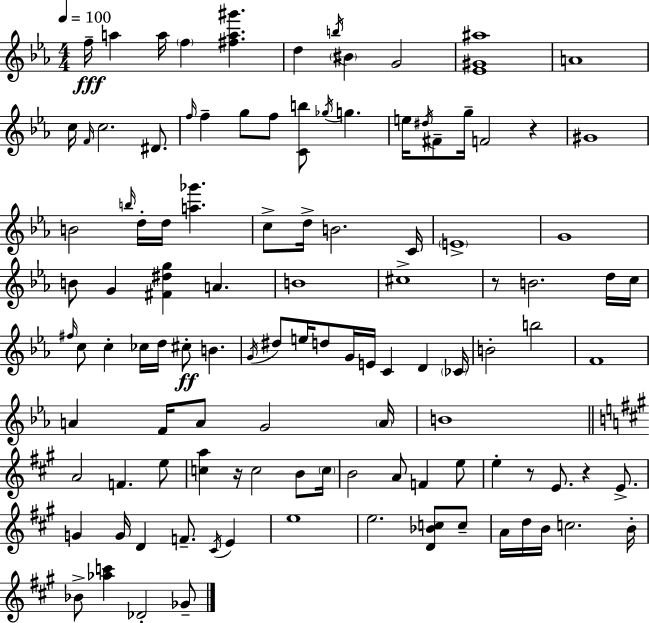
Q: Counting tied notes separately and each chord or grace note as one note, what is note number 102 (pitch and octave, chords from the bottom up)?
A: B4